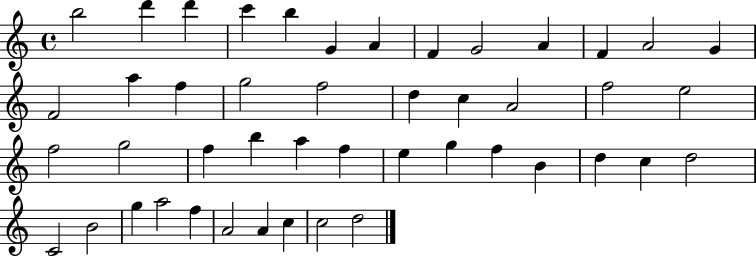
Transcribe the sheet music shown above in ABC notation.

X:1
T:
M:C
L:1/8
K:C
b4 d'2 d'2 | c'2 b2 G2 A2 | F2 G4 A2 | F2 A4 G2 |
F4 a2 f2 | g4 f4 | d2 c2 A4 | f4 e4 |
f4 g4 | f2 b2 a2 f2 | e2 g2 f2 B2 | d2 c2 d4 |
C4 B4 | g2 a4 f2 | A4 A2 c2 | c4 d4 |]